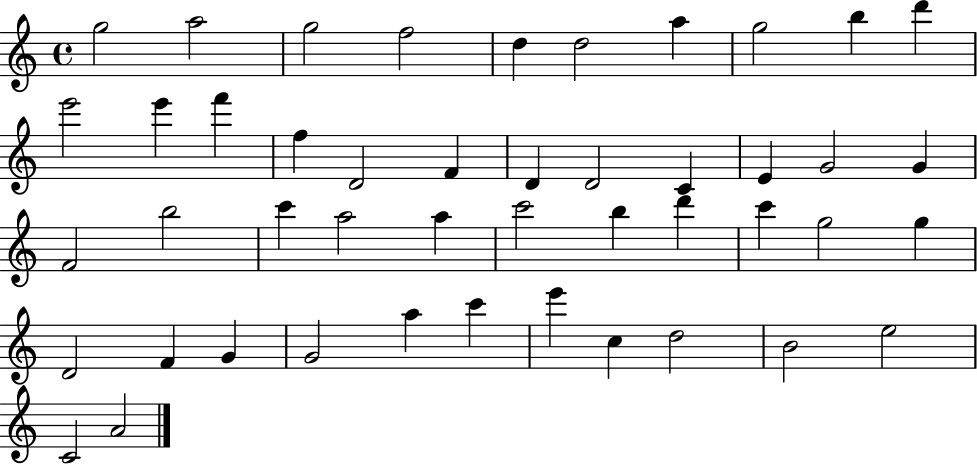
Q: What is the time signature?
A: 4/4